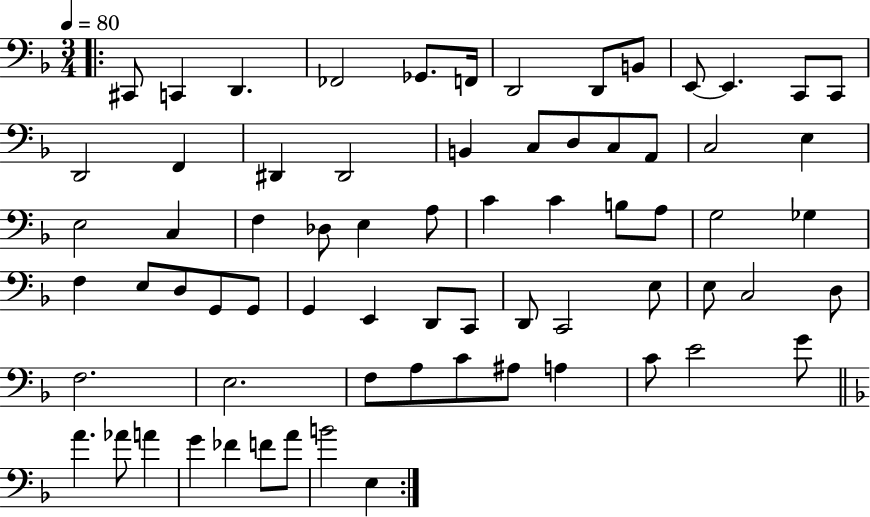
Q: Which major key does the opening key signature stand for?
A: F major